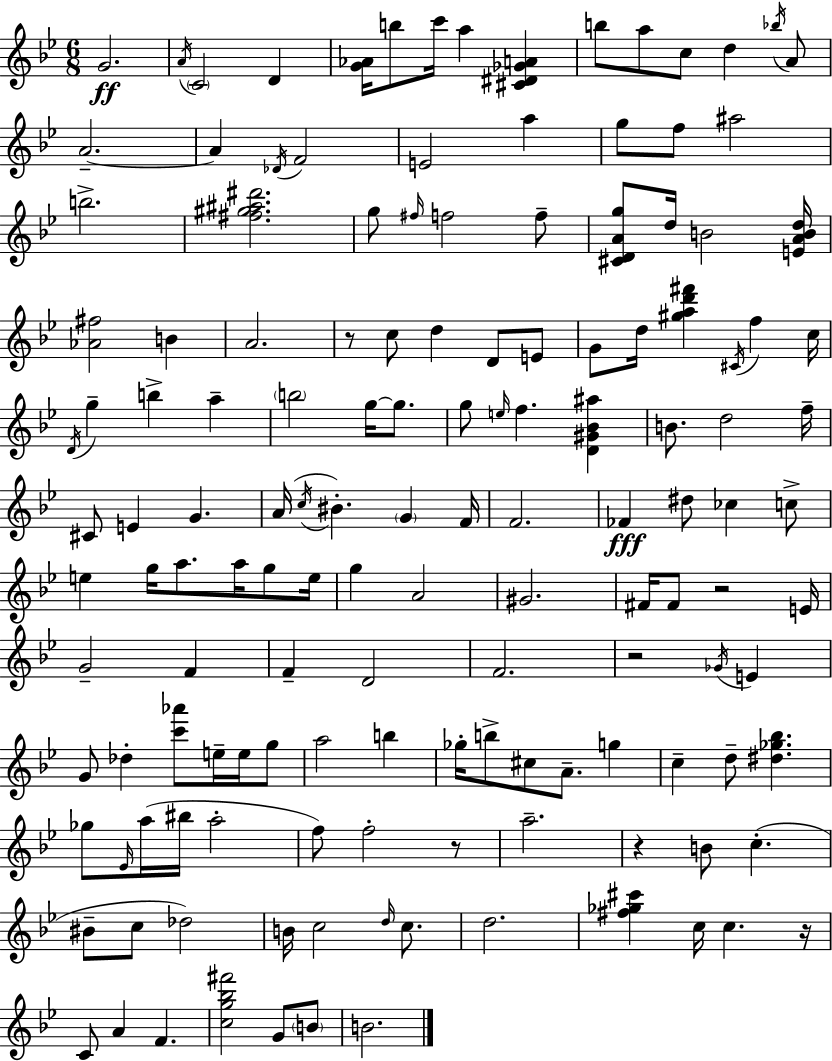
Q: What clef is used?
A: treble